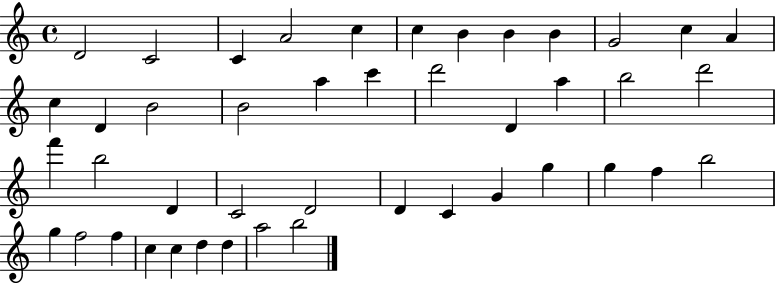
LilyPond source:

{
  \clef treble
  \time 4/4
  \defaultTimeSignature
  \key c \major
  d'2 c'2 | c'4 a'2 c''4 | c''4 b'4 b'4 b'4 | g'2 c''4 a'4 | \break c''4 d'4 b'2 | b'2 a''4 c'''4 | d'''2 d'4 a''4 | b''2 d'''2 | \break f'''4 b''2 d'4 | c'2 d'2 | d'4 c'4 g'4 g''4 | g''4 f''4 b''2 | \break g''4 f''2 f''4 | c''4 c''4 d''4 d''4 | a''2 b''2 | \bar "|."
}